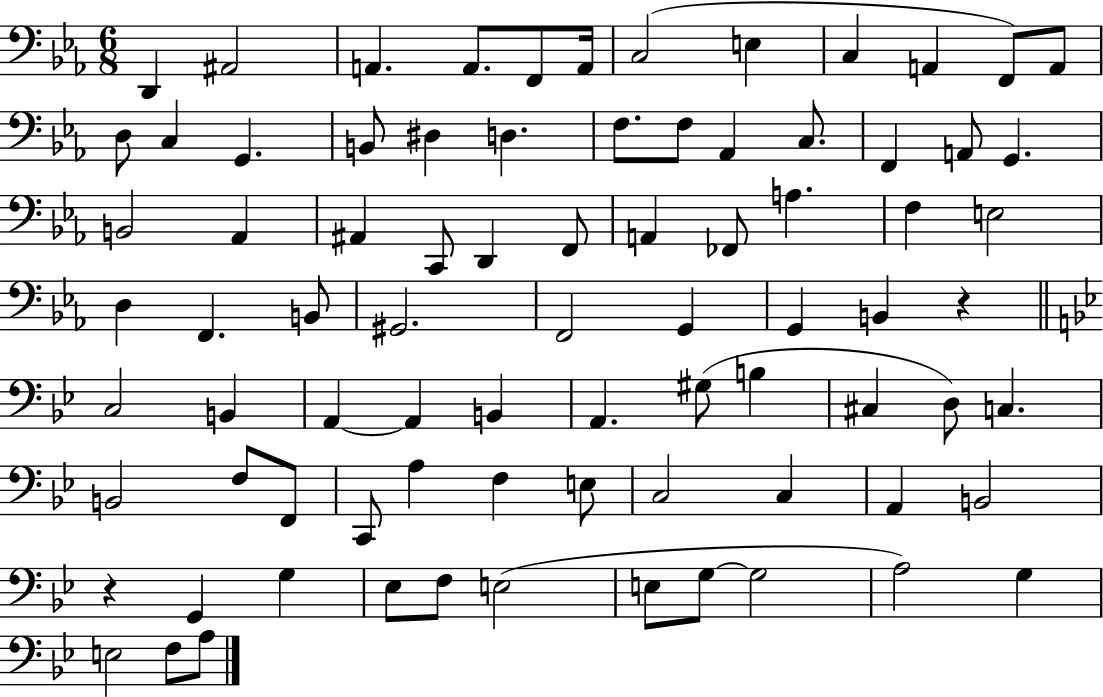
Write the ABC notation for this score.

X:1
T:
M:6/8
L:1/8
K:Eb clef=bass
D,,2 ^A,,4 | =A,,3 =A,,3/2 F,, =A,,/2 | (C,4 =E,2 | C,2 =A,,2 F,,) =A,, |
D, C,2 G,,3 | =B,, ^D,2 =D,3 | F,3/2 F, A,,2 C,3/2 | F,,2 =A,, G,,3 |
=B,,4 A,,2 | ^A,,2 C,, D,,2 F,, | =A,,2 _F,, =A,3 | F,2 =E,4 |
D,2 F,,3 =B,, | ^G,,6 | F,,4 G,,2 | G,,2 =B,,2 z2 ||
K:Gm clef=bass
C,4 =B,,2 | A,,2- A,,2 =B,,2 | A,,3 (^G, =B,2 | ^C,2 D,) =C,3 |
=B,,4 F, F,, | C,, A,2 F,2 =E, | C,4 C,2 | A,,2 =B,,4 |
z2 G,,2 G,2 | E, F, (=E,4 | =E, G,- G,4 | A,4) G,2 |
=E,4 F, A, |]